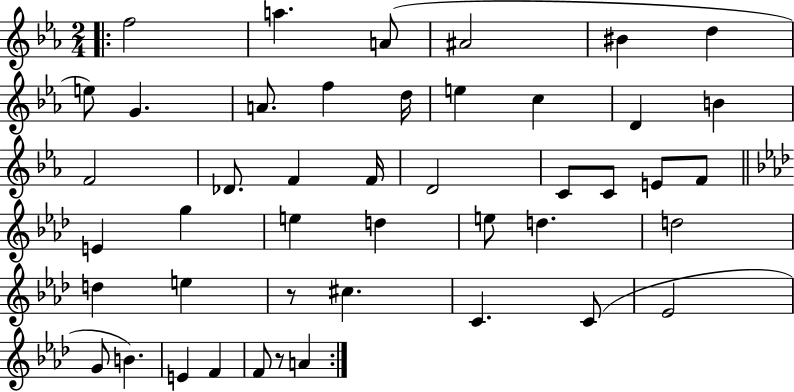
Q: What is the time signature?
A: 2/4